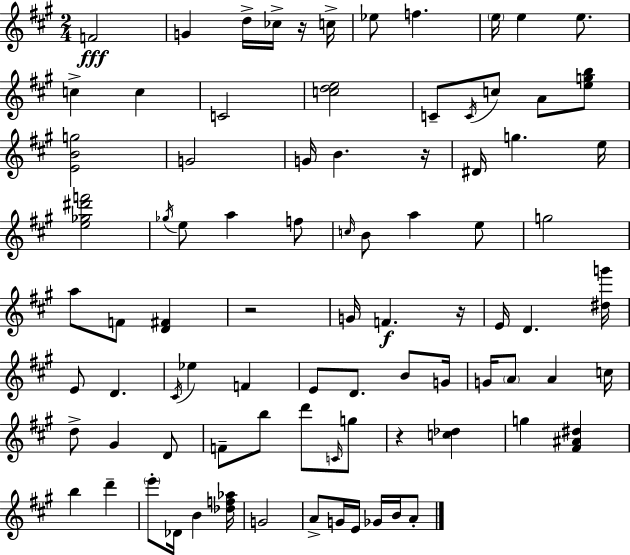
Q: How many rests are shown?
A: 5